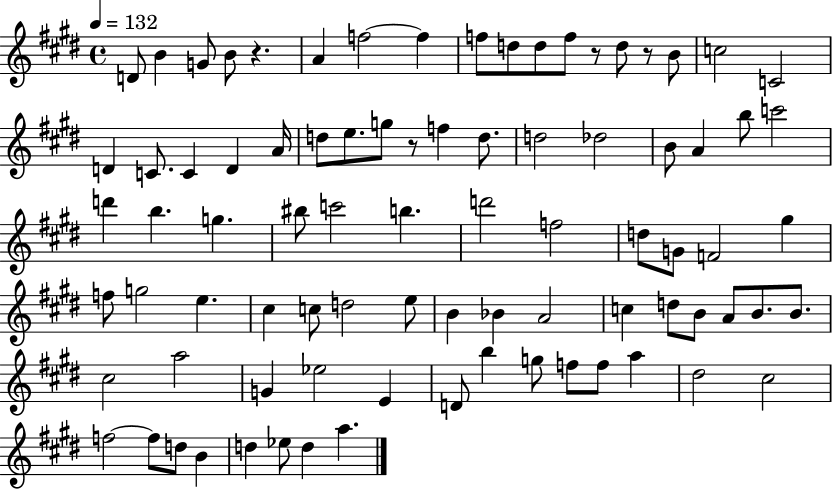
X:1
T:
M:C
L:1/8
Q:1/4=132
K:E
=D B2 =G B z3 | A2 =f4- =f2 | =f =d =d =f z =d z B | =c4 =C4 |
=D2 =C3/2 =C2 =D2 A/2 | =d e3/2 =g z =f2 =d3/2 | =d4 _d4 | B A2 b =c'4 |
=d'2 b3 =g3 | ^b =c'4 =b3 | =d'4 =f4 | =d =G =F4 ^g2 |
=f =g4 e3 | c2 =c =d4 e | B2 _B2 A4 | =c2 =d B A B3/2 B3/2 |
c4 a4 | =G2 _e4 =E2 | =D b2 =g =f =f a2 | d4 c4 |
=f4- =f =d B2 | =d2 _e =d2 a3 |]